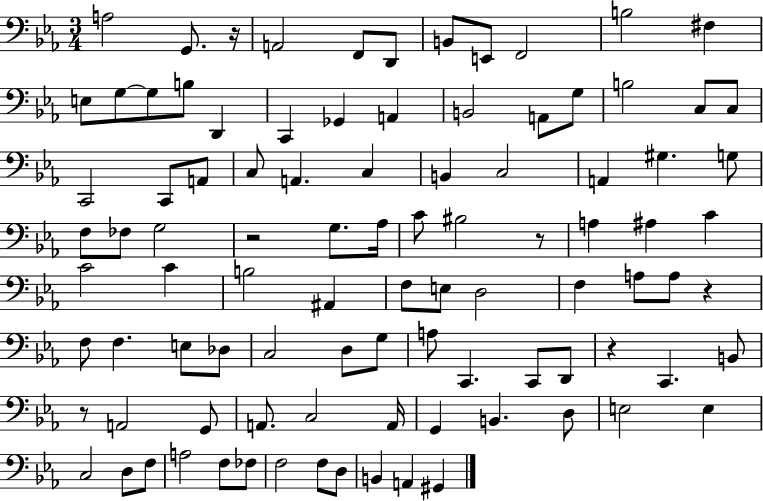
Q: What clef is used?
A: bass